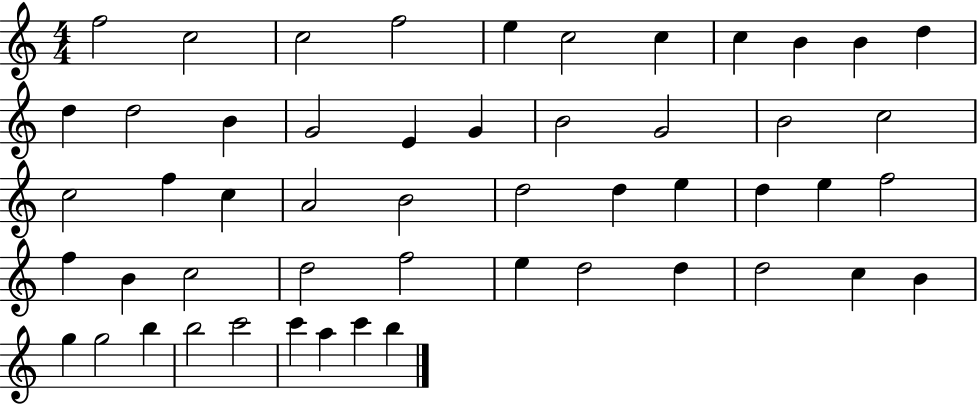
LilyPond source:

{
  \clef treble
  \numericTimeSignature
  \time 4/4
  \key c \major
  f''2 c''2 | c''2 f''2 | e''4 c''2 c''4 | c''4 b'4 b'4 d''4 | \break d''4 d''2 b'4 | g'2 e'4 g'4 | b'2 g'2 | b'2 c''2 | \break c''2 f''4 c''4 | a'2 b'2 | d''2 d''4 e''4 | d''4 e''4 f''2 | \break f''4 b'4 c''2 | d''2 f''2 | e''4 d''2 d''4 | d''2 c''4 b'4 | \break g''4 g''2 b''4 | b''2 c'''2 | c'''4 a''4 c'''4 b''4 | \bar "|."
}